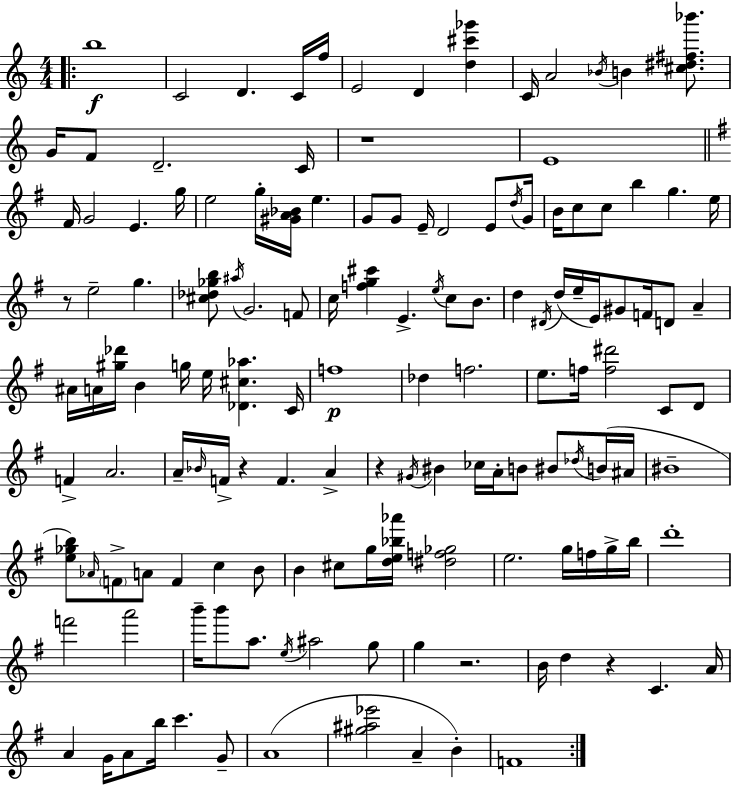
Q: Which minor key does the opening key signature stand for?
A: A minor